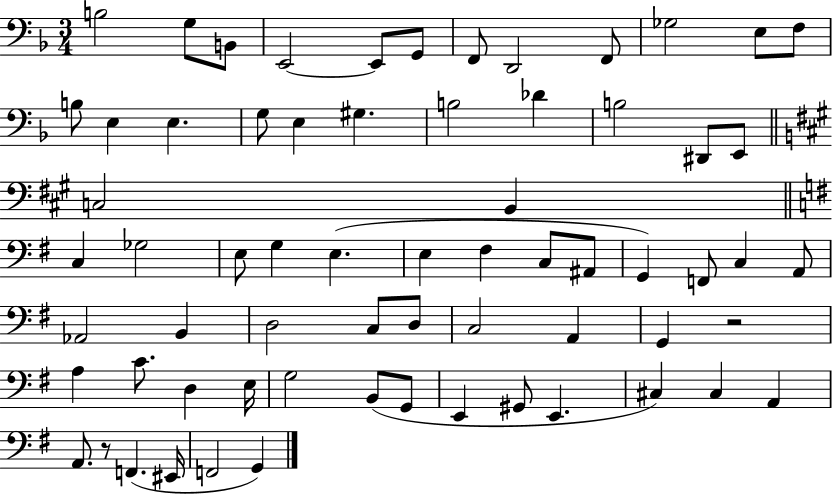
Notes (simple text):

B3/h G3/e B2/e E2/h E2/e G2/e F2/e D2/h F2/e Gb3/h E3/e F3/e B3/e E3/q E3/q. G3/e E3/q G#3/q. B3/h Db4/q B3/h D#2/e E2/e C3/h B2/q C3/q Gb3/h E3/e G3/q E3/q. E3/q F#3/q C3/e A#2/e G2/q F2/e C3/q A2/e Ab2/h B2/q D3/h C3/e D3/e C3/h A2/q G2/q R/h A3/q C4/e. D3/q E3/s G3/h B2/e G2/e E2/q G#2/e E2/q. C#3/q C#3/q A2/q A2/e. R/e F2/q. E#2/s F2/h G2/q